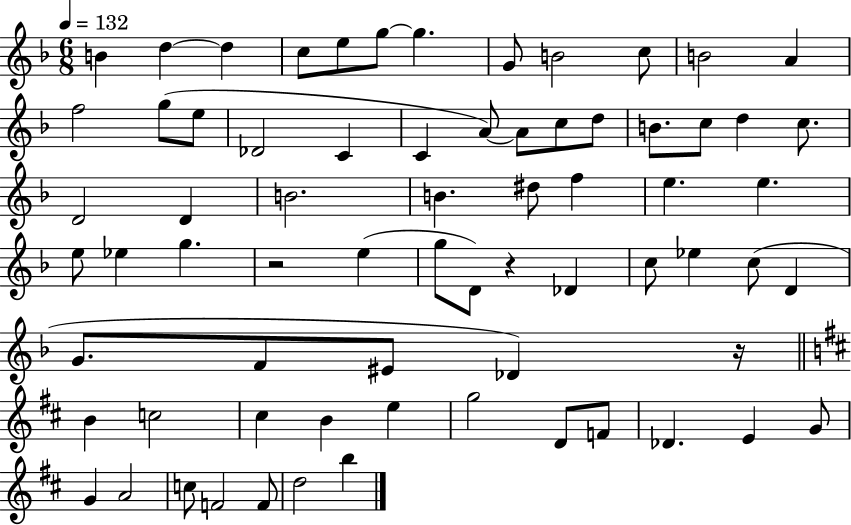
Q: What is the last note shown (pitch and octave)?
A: B5